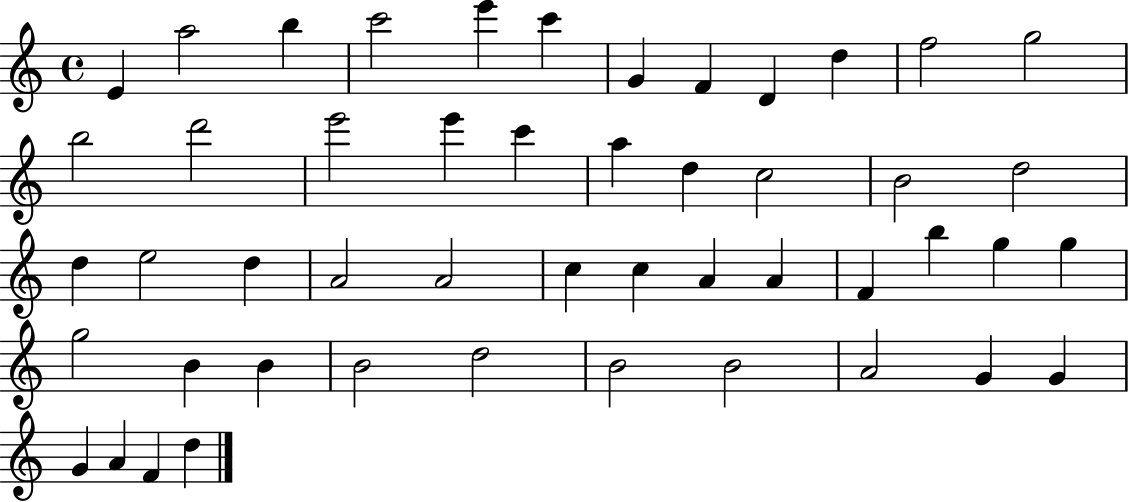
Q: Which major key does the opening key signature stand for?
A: C major